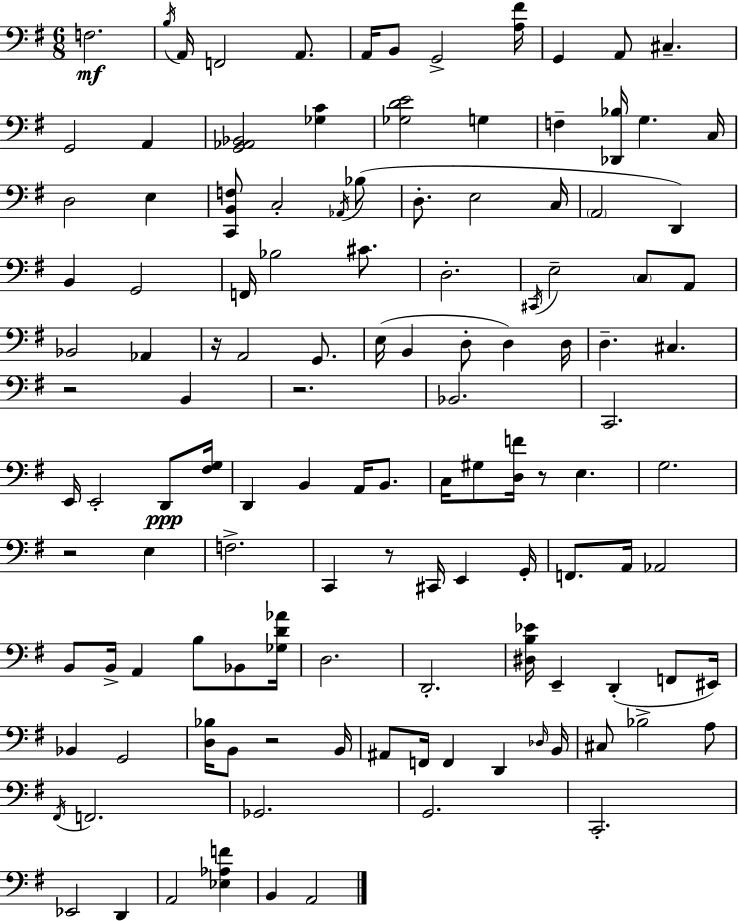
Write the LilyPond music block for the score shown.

{
  \clef bass
  \numericTimeSignature
  \time 6/8
  \key e \minor
  f2.\mf | \acciaccatura { b16 } a,16 f,2 a,8. | a,16 b,8 g,2-> <a fis'>16 | g,4 a,8 cis4.-- | \break g,2 a,4 | <g, aes, bes,>2 <ges c'>4 | <ges d' e'>2 g4 | f4-- <des, bes>16 g4. c16 | \break d2 e4 | <c, b, f>8 c2-. \acciaccatura { aes,16 } bes8( | d8.-. e2 c16 | \parenthesize a,2 d,4) | \break b,4 g,2 | f,16 bes2 cis'8. | d2.-. | \acciaccatura { cis,16 } e2-- \parenthesize c8 a,8 | \break bes,2 aes,4 | r16 a,2 g,8. | e16( b,4 d8-. d4) d16 | d4.-- cis4. | \break r2 b,4 | r2. | bes,2. | c,2. | \break e,16 e,2-. d,8\ppp <fis g>16 | d,4 b,4 a,16 b,8. | c16 gis8 <d f'>16 r8 e4. | g2. | \break r2 e4 | f2.-> | c,4 r8 cis,16 e,4 g,16-. | f,8. a,16 aes,2 | \break b,8 b,16-> a,4 b8 bes,8 <ges d' aes'>16 | d2. | d,2.-. | <dis b ees'>16 e,4-- d,4-.( f,8 eis,16) | \break bes,4 g,2 | <d bes>16 b,8 r2 b,16 | ais,8 f,16 f,4 d,4 \grace { des16 } b,16 | cis8 bes2-> a8 | \break \acciaccatura { fis,16 } f,2. | ges,2. | g,2. | c,2.-. | \break ees,2 d,4 | a,2 <ees aes f'>4 | b,4 a,2 | \bar "|."
}